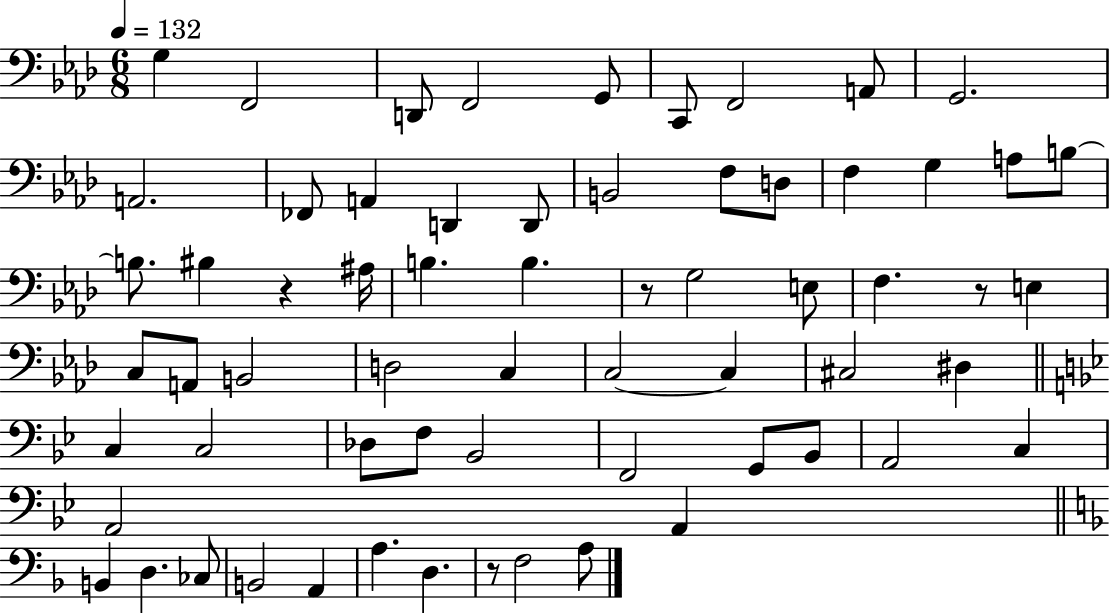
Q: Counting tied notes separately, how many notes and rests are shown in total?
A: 64